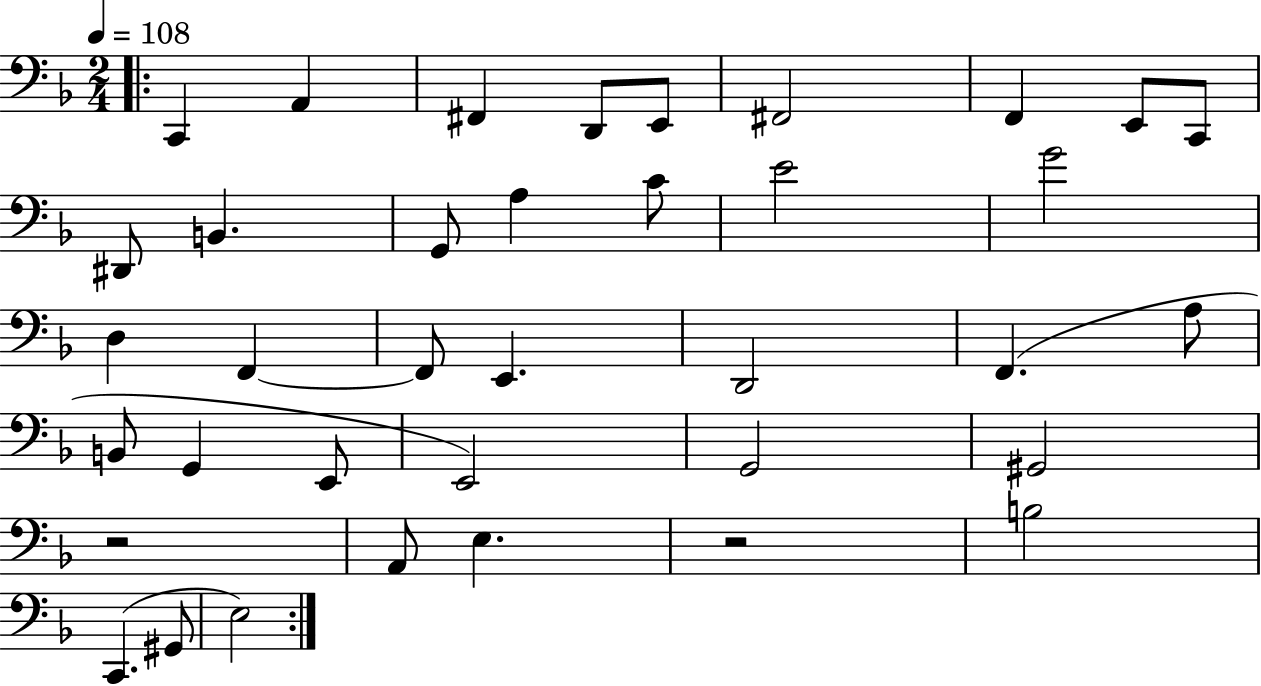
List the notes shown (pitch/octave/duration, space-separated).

C2/q A2/q F#2/q D2/e E2/e F#2/h F2/q E2/e C2/e D#2/e B2/q. G2/e A3/q C4/e E4/h G4/h D3/q F2/q F2/e E2/q. D2/h F2/q. A3/e B2/e G2/q E2/e E2/h G2/h G#2/h R/h A2/e E3/q. R/h B3/h C2/q. G#2/e E3/h